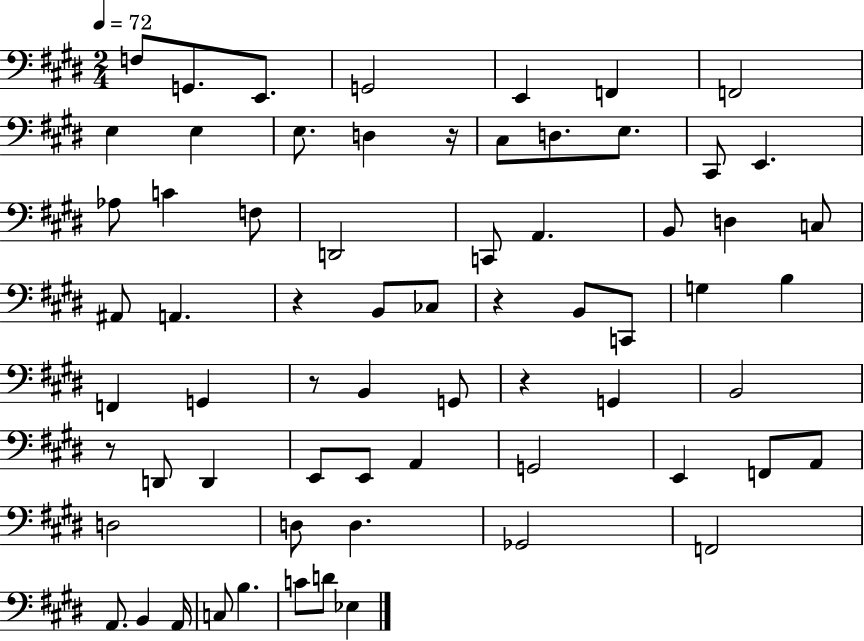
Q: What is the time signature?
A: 2/4